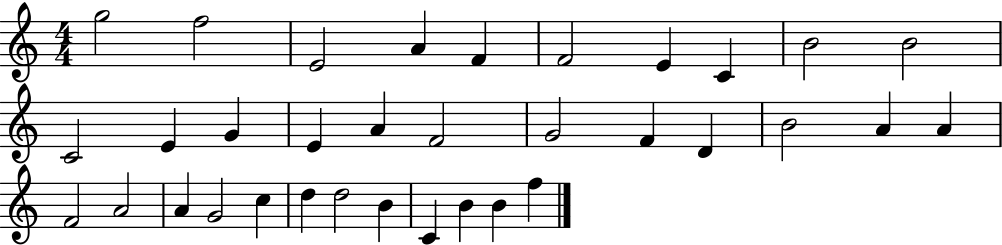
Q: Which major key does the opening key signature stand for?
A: C major